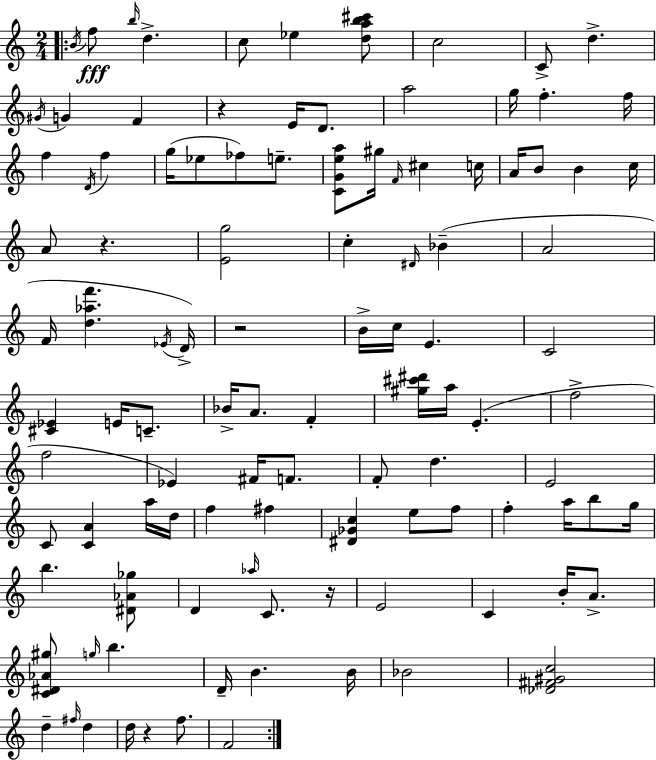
{B4/s} F5/e {B5/s} D5/q. C5/e Eb5/q [D5,A5,B5,C#6]/e C5/h C4/e D5/q. {G#4/s} G4/q F4/q R/q E4/s D4/e. A5/h G5/s F5/q. F5/s F5/q {D4/s} F5/q G5/s Eb5/e Fb5/e E5/e. [C4,G4,E5,A5]/e G#5/s {F4/s} C#5/q C5/s A4/s B4/e B4/q C5/s A4/e R/q. [E4,G5]/h C5/q {D#4/s} Bb4/q A4/h F4/s [D5,Ab5,F6]/q. {Eb4/s} D4/s R/h B4/s C5/s E4/q. C4/h [C#4,Eb4]/q E4/s C4/e. Bb4/s A4/e. F4/q [G#5,C#6,D#6]/s A5/s E4/q. F5/h F5/h Eb4/q F#4/s F4/e. F4/e D5/q. E4/h C4/e [C4,A4]/q A5/s D5/s F5/q F#5/q [D#4,Gb4,C5]/q E5/e F5/e F5/q A5/s B5/e G5/s B5/q. [D#4,Ab4,Gb5]/e D4/q {Ab5/s} C4/e. R/s E4/h C4/q B4/s A4/e. [C4,D#4,Ab4,G#5]/e {G5/s} B5/q. D4/s B4/q. B4/s Bb4/h [Db4,F#4,G#4,C5]/h D5/q {F#5/s} D5/q D5/s R/q F5/e. F4/h